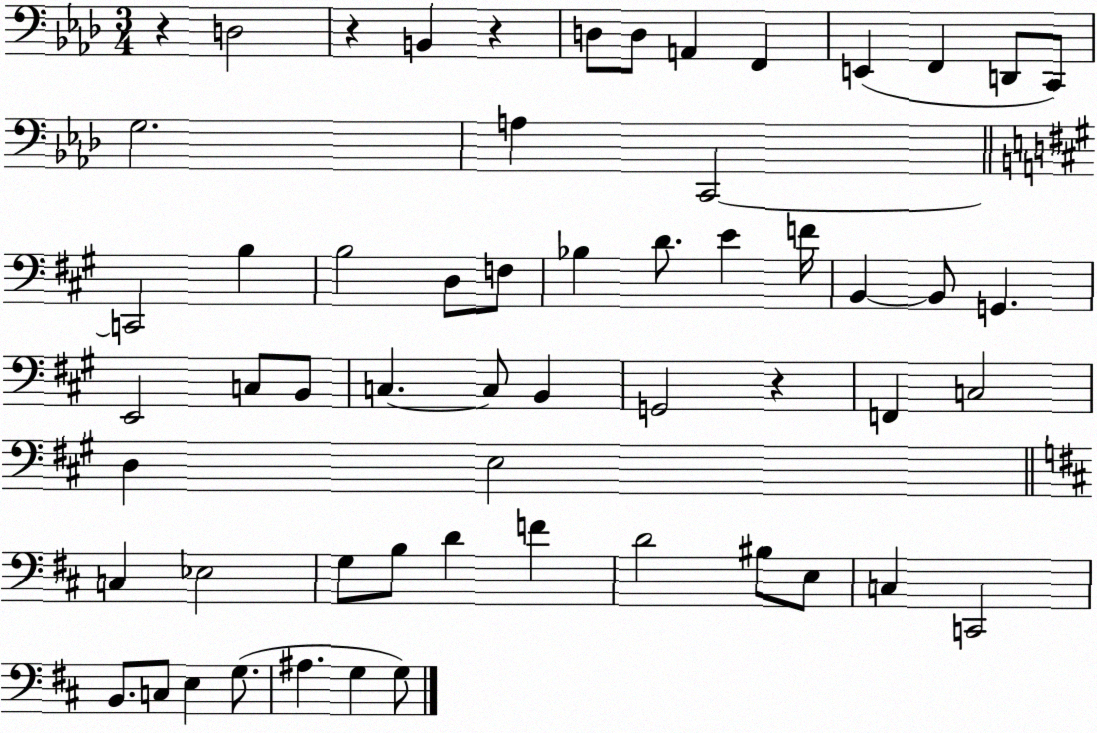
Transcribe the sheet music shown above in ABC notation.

X:1
T:
M:3/4
L:1/8
K:Ab clef=bass
z2 =D,4 | z2 =B,,2 z2 | =D, =D, =A,,2 F,,2 | (=E,,2 F,,2 =D,, C,,) |
G,6 | =A,2 C,,4- ||
K:A clef=bass
=C,,4 B,2 | B,4 D, =F, | _B,2 D3/2 E2 =F/2 | B,,2- B,, =G,,3 |
E,,4 =C, B,, | =C,3- =C, B,,2 | =G,,4 z2 | =F,,2 =C,4 |
D,2 E,4 ||
K:D clef=bass
=C,2 _E,4 | G, B, D2 =F2 | D4 ^B, E, | =C,2 =C,,4 |
B,,3/2 =C, E,2 (G,3/2 | ^A,3 G,2 G,) |]